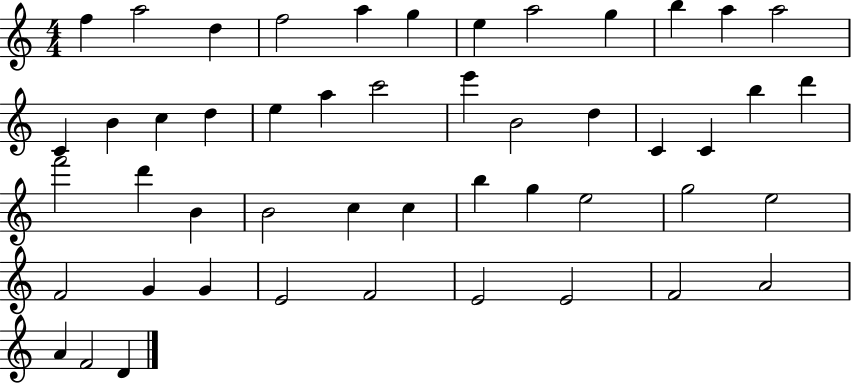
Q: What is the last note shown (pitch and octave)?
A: D4